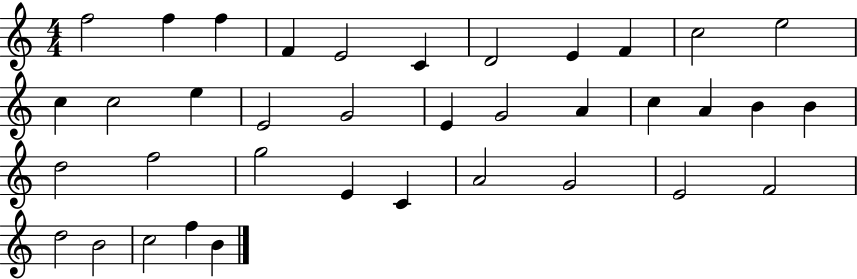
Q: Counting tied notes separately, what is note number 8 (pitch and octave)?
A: E4